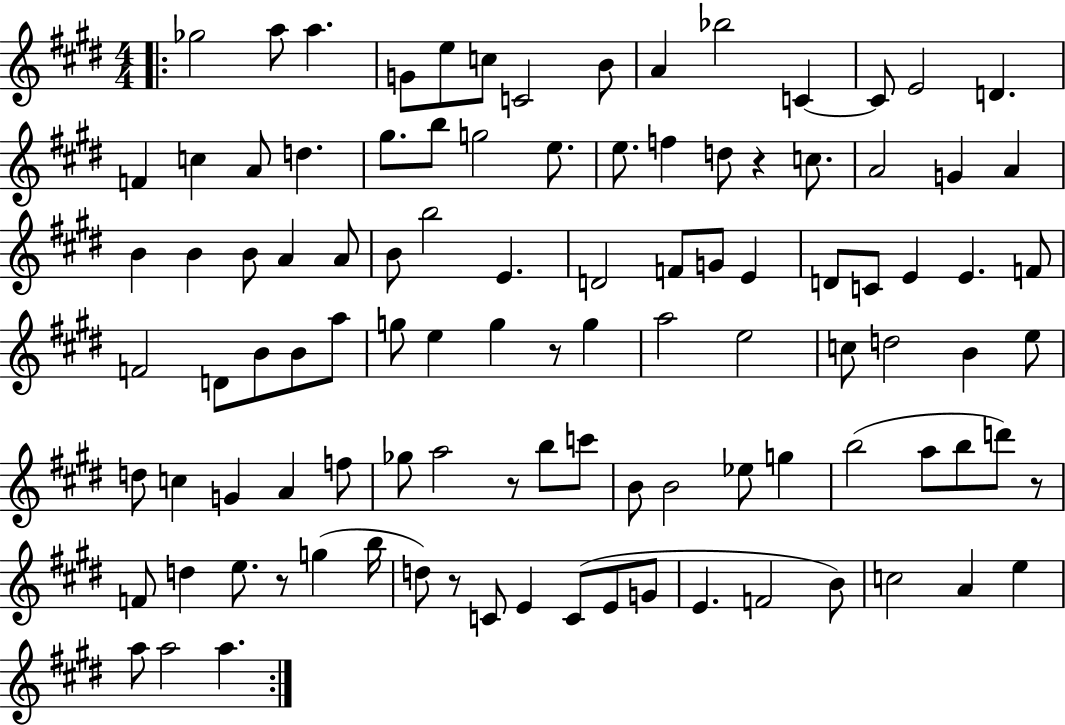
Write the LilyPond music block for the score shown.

{
  \clef treble
  \numericTimeSignature
  \time 4/4
  \key e \major
  \repeat volta 2 { \bar ".|:" ges''2 a''8 a''4. | g'8 e''8 c''8 c'2 b'8 | a'4 bes''2 c'4~ | c'8 e'2 d'4. | \break f'4 c''4 a'8 d''4. | gis''8. b''8 g''2 e''8. | e''8. f''4 d''8 r4 c''8. | a'2 g'4 a'4 | \break b'4 b'4 b'8 a'4 a'8 | b'8 b''2 e'4. | d'2 f'8 g'8 e'4 | d'8 c'8 e'4 e'4. f'8 | \break f'2 d'8 b'8 b'8 a''8 | g''8 e''4 g''4 r8 g''4 | a''2 e''2 | c''8 d''2 b'4 e''8 | \break d''8 c''4 g'4 a'4 f''8 | ges''8 a''2 r8 b''8 c'''8 | b'8 b'2 ees''8 g''4 | b''2( a''8 b''8 d'''8) r8 | \break f'8 d''4 e''8. r8 g''4( b''16 | d''8) r8 c'8 e'4 c'8( e'8 g'8 | e'4. f'2 b'8) | c''2 a'4 e''4 | \break a''8 a''2 a''4. | }
}